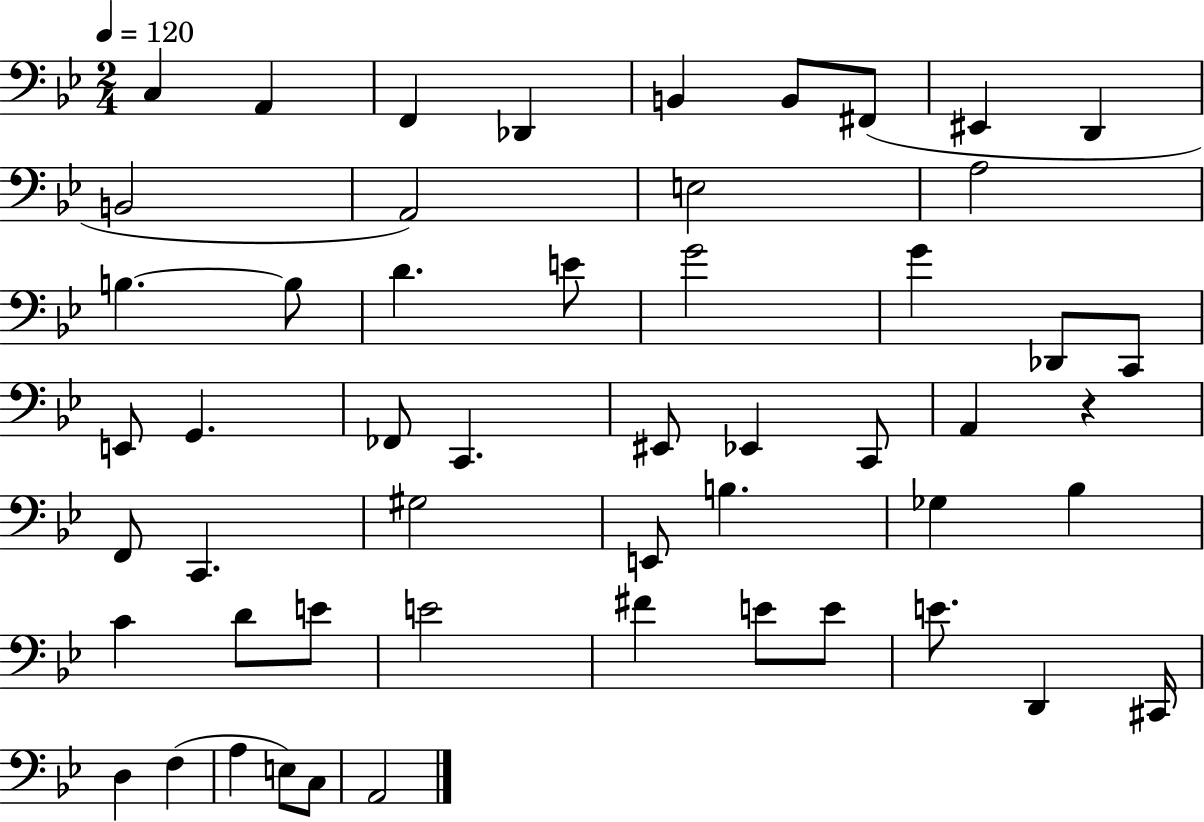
C3/q A2/q F2/q Db2/q B2/q B2/e F#2/e E#2/q D2/q B2/h A2/h E3/h A3/h B3/q. B3/e D4/q. E4/e G4/h G4/q Db2/e C2/e E2/e G2/q. Fb2/e C2/q. E#2/e Eb2/q C2/e A2/q R/q F2/e C2/q. G#3/h E2/e B3/q. Gb3/q Bb3/q C4/q D4/e E4/e E4/h F#4/q E4/e E4/e E4/e. D2/q C#2/s D3/q F3/q A3/q E3/e C3/e A2/h